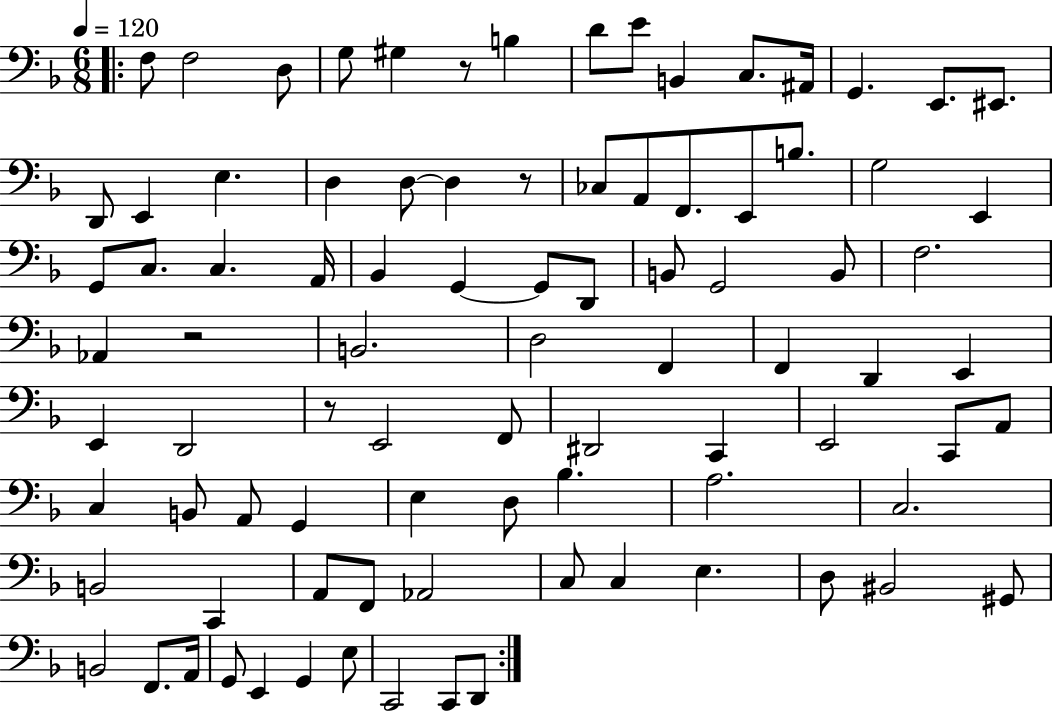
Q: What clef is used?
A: bass